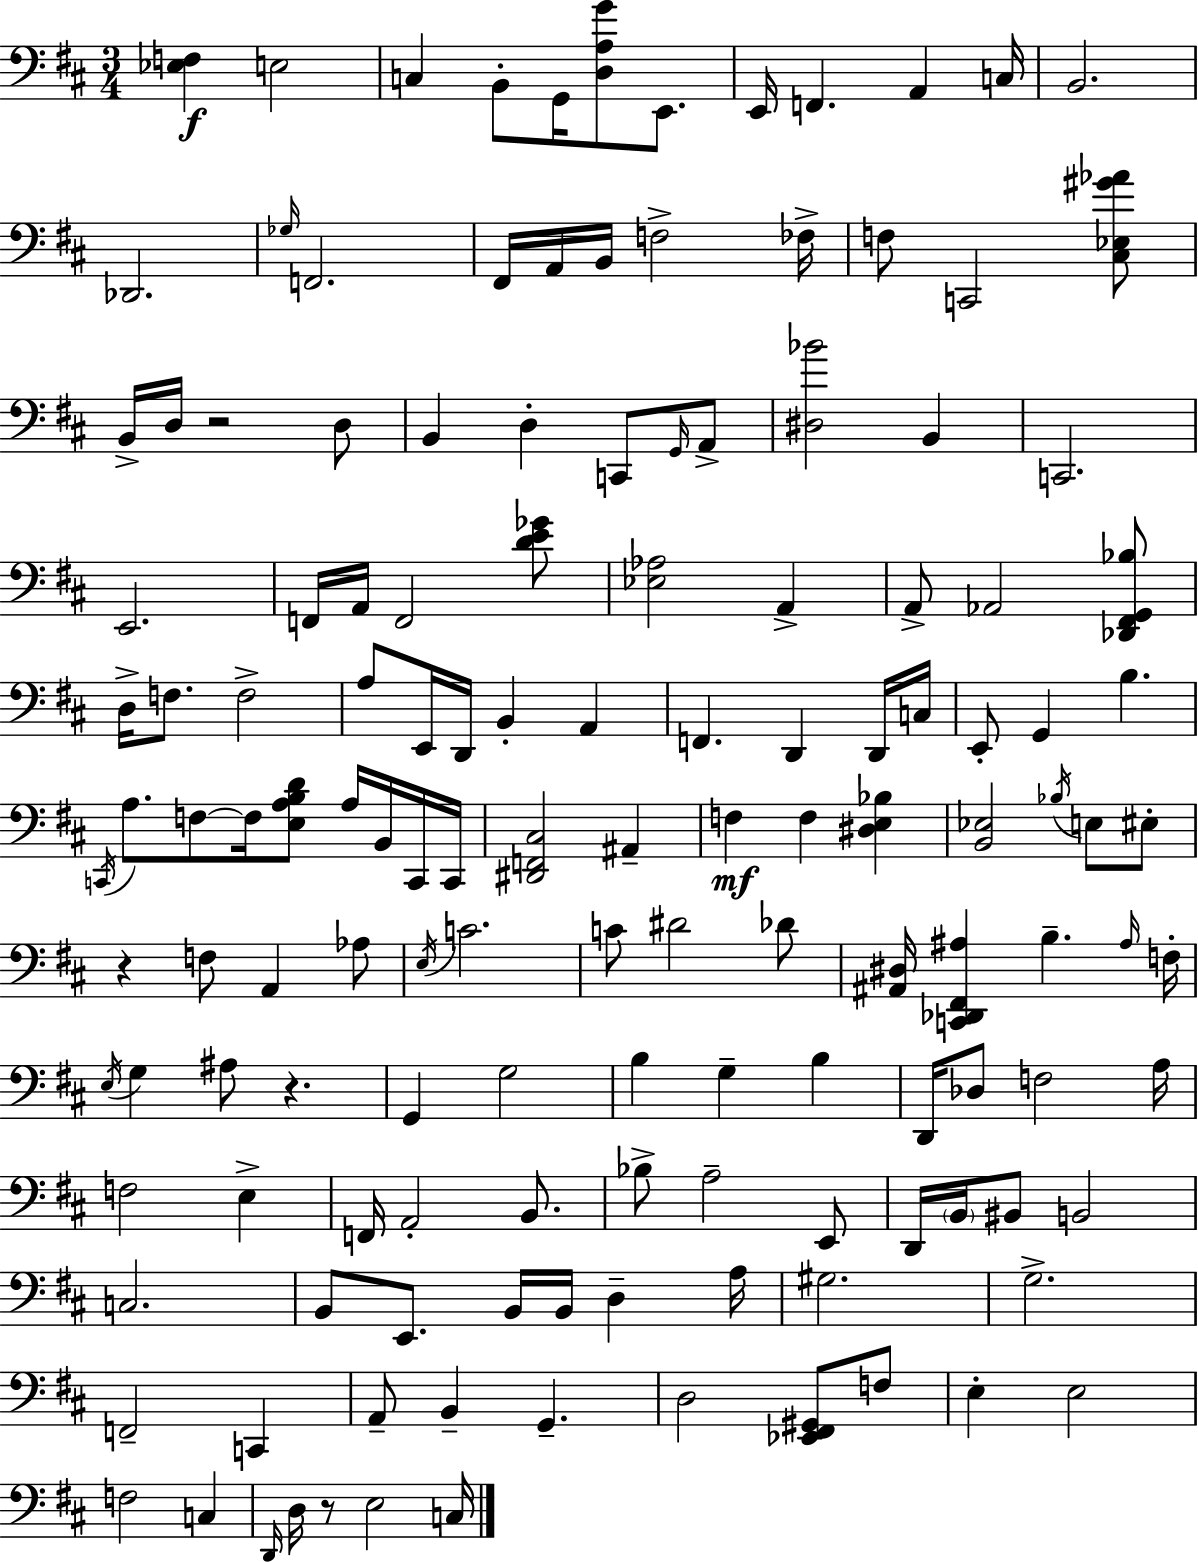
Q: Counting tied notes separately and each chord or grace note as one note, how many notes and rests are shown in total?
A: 143